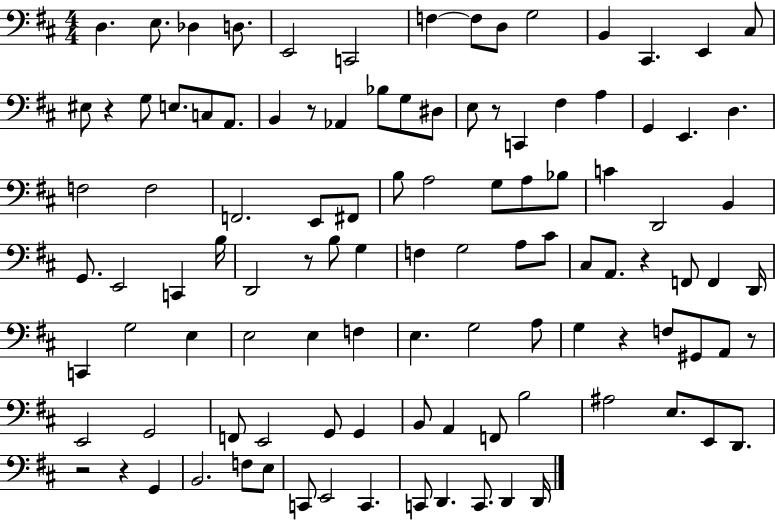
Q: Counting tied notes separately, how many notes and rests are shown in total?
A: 108